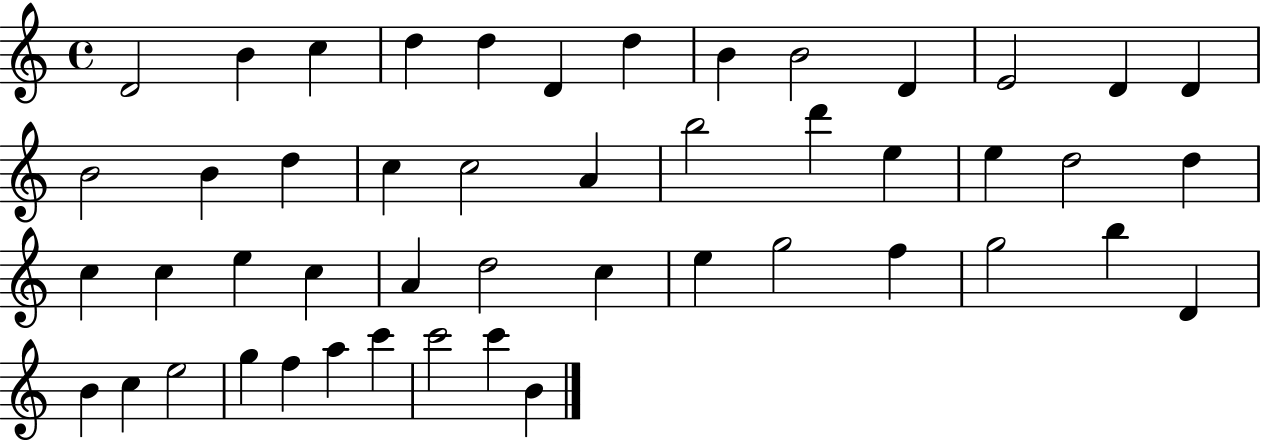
{
  \clef treble
  \time 4/4
  \defaultTimeSignature
  \key c \major
  d'2 b'4 c''4 | d''4 d''4 d'4 d''4 | b'4 b'2 d'4 | e'2 d'4 d'4 | \break b'2 b'4 d''4 | c''4 c''2 a'4 | b''2 d'''4 e''4 | e''4 d''2 d''4 | \break c''4 c''4 e''4 c''4 | a'4 d''2 c''4 | e''4 g''2 f''4 | g''2 b''4 d'4 | \break b'4 c''4 e''2 | g''4 f''4 a''4 c'''4 | c'''2 c'''4 b'4 | \bar "|."
}